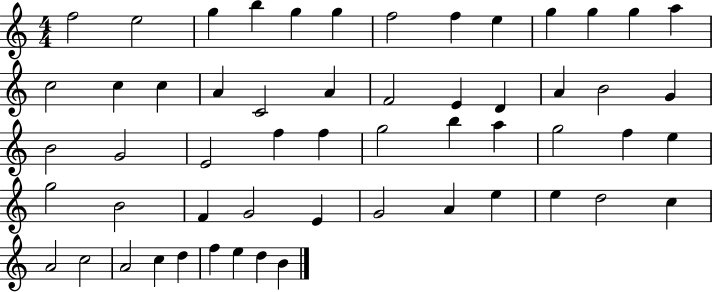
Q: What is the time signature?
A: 4/4